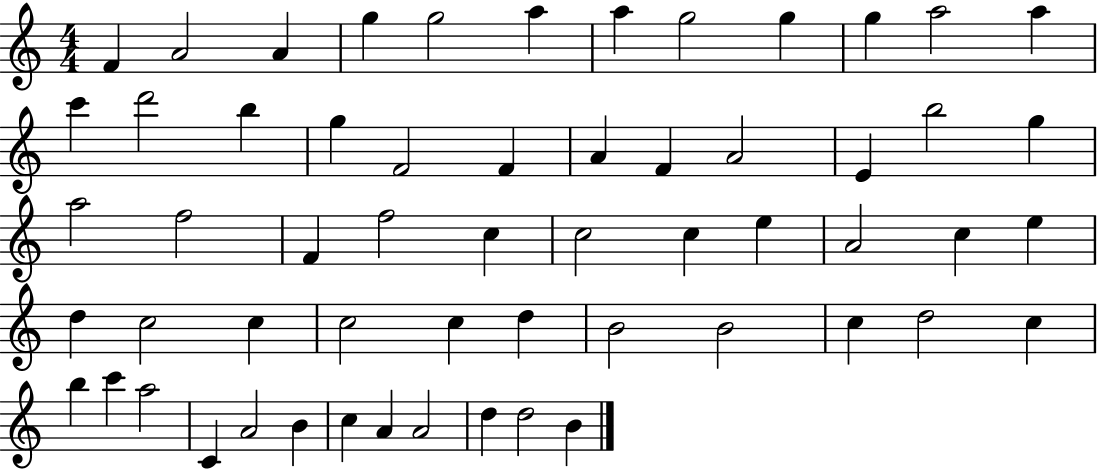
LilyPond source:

{
  \clef treble
  \numericTimeSignature
  \time 4/4
  \key c \major
  f'4 a'2 a'4 | g''4 g''2 a''4 | a''4 g''2 g''4 | g''4 a''2 a''4 | \break c'''4 d'''2 b''4 | g''4 f'2 f'4 | a'4 f'4 a'2 | e'4 b''2 g''4 | \break a''2 f''2 | f'4 f''2 c''4 | c''2 c''4 e''4 | a'2 c''4 e''4 | \break d''4 c''2 c''4 | c''2 c''4 d''4 | b'2 b'2 | c''4 d''2 c''4 | \break b''4 c'''4 a''2 | c'4 a'2 b'4 | c''4 a'4 a'2 | d''4 d''2 b'4 | \break \bar "|."
}